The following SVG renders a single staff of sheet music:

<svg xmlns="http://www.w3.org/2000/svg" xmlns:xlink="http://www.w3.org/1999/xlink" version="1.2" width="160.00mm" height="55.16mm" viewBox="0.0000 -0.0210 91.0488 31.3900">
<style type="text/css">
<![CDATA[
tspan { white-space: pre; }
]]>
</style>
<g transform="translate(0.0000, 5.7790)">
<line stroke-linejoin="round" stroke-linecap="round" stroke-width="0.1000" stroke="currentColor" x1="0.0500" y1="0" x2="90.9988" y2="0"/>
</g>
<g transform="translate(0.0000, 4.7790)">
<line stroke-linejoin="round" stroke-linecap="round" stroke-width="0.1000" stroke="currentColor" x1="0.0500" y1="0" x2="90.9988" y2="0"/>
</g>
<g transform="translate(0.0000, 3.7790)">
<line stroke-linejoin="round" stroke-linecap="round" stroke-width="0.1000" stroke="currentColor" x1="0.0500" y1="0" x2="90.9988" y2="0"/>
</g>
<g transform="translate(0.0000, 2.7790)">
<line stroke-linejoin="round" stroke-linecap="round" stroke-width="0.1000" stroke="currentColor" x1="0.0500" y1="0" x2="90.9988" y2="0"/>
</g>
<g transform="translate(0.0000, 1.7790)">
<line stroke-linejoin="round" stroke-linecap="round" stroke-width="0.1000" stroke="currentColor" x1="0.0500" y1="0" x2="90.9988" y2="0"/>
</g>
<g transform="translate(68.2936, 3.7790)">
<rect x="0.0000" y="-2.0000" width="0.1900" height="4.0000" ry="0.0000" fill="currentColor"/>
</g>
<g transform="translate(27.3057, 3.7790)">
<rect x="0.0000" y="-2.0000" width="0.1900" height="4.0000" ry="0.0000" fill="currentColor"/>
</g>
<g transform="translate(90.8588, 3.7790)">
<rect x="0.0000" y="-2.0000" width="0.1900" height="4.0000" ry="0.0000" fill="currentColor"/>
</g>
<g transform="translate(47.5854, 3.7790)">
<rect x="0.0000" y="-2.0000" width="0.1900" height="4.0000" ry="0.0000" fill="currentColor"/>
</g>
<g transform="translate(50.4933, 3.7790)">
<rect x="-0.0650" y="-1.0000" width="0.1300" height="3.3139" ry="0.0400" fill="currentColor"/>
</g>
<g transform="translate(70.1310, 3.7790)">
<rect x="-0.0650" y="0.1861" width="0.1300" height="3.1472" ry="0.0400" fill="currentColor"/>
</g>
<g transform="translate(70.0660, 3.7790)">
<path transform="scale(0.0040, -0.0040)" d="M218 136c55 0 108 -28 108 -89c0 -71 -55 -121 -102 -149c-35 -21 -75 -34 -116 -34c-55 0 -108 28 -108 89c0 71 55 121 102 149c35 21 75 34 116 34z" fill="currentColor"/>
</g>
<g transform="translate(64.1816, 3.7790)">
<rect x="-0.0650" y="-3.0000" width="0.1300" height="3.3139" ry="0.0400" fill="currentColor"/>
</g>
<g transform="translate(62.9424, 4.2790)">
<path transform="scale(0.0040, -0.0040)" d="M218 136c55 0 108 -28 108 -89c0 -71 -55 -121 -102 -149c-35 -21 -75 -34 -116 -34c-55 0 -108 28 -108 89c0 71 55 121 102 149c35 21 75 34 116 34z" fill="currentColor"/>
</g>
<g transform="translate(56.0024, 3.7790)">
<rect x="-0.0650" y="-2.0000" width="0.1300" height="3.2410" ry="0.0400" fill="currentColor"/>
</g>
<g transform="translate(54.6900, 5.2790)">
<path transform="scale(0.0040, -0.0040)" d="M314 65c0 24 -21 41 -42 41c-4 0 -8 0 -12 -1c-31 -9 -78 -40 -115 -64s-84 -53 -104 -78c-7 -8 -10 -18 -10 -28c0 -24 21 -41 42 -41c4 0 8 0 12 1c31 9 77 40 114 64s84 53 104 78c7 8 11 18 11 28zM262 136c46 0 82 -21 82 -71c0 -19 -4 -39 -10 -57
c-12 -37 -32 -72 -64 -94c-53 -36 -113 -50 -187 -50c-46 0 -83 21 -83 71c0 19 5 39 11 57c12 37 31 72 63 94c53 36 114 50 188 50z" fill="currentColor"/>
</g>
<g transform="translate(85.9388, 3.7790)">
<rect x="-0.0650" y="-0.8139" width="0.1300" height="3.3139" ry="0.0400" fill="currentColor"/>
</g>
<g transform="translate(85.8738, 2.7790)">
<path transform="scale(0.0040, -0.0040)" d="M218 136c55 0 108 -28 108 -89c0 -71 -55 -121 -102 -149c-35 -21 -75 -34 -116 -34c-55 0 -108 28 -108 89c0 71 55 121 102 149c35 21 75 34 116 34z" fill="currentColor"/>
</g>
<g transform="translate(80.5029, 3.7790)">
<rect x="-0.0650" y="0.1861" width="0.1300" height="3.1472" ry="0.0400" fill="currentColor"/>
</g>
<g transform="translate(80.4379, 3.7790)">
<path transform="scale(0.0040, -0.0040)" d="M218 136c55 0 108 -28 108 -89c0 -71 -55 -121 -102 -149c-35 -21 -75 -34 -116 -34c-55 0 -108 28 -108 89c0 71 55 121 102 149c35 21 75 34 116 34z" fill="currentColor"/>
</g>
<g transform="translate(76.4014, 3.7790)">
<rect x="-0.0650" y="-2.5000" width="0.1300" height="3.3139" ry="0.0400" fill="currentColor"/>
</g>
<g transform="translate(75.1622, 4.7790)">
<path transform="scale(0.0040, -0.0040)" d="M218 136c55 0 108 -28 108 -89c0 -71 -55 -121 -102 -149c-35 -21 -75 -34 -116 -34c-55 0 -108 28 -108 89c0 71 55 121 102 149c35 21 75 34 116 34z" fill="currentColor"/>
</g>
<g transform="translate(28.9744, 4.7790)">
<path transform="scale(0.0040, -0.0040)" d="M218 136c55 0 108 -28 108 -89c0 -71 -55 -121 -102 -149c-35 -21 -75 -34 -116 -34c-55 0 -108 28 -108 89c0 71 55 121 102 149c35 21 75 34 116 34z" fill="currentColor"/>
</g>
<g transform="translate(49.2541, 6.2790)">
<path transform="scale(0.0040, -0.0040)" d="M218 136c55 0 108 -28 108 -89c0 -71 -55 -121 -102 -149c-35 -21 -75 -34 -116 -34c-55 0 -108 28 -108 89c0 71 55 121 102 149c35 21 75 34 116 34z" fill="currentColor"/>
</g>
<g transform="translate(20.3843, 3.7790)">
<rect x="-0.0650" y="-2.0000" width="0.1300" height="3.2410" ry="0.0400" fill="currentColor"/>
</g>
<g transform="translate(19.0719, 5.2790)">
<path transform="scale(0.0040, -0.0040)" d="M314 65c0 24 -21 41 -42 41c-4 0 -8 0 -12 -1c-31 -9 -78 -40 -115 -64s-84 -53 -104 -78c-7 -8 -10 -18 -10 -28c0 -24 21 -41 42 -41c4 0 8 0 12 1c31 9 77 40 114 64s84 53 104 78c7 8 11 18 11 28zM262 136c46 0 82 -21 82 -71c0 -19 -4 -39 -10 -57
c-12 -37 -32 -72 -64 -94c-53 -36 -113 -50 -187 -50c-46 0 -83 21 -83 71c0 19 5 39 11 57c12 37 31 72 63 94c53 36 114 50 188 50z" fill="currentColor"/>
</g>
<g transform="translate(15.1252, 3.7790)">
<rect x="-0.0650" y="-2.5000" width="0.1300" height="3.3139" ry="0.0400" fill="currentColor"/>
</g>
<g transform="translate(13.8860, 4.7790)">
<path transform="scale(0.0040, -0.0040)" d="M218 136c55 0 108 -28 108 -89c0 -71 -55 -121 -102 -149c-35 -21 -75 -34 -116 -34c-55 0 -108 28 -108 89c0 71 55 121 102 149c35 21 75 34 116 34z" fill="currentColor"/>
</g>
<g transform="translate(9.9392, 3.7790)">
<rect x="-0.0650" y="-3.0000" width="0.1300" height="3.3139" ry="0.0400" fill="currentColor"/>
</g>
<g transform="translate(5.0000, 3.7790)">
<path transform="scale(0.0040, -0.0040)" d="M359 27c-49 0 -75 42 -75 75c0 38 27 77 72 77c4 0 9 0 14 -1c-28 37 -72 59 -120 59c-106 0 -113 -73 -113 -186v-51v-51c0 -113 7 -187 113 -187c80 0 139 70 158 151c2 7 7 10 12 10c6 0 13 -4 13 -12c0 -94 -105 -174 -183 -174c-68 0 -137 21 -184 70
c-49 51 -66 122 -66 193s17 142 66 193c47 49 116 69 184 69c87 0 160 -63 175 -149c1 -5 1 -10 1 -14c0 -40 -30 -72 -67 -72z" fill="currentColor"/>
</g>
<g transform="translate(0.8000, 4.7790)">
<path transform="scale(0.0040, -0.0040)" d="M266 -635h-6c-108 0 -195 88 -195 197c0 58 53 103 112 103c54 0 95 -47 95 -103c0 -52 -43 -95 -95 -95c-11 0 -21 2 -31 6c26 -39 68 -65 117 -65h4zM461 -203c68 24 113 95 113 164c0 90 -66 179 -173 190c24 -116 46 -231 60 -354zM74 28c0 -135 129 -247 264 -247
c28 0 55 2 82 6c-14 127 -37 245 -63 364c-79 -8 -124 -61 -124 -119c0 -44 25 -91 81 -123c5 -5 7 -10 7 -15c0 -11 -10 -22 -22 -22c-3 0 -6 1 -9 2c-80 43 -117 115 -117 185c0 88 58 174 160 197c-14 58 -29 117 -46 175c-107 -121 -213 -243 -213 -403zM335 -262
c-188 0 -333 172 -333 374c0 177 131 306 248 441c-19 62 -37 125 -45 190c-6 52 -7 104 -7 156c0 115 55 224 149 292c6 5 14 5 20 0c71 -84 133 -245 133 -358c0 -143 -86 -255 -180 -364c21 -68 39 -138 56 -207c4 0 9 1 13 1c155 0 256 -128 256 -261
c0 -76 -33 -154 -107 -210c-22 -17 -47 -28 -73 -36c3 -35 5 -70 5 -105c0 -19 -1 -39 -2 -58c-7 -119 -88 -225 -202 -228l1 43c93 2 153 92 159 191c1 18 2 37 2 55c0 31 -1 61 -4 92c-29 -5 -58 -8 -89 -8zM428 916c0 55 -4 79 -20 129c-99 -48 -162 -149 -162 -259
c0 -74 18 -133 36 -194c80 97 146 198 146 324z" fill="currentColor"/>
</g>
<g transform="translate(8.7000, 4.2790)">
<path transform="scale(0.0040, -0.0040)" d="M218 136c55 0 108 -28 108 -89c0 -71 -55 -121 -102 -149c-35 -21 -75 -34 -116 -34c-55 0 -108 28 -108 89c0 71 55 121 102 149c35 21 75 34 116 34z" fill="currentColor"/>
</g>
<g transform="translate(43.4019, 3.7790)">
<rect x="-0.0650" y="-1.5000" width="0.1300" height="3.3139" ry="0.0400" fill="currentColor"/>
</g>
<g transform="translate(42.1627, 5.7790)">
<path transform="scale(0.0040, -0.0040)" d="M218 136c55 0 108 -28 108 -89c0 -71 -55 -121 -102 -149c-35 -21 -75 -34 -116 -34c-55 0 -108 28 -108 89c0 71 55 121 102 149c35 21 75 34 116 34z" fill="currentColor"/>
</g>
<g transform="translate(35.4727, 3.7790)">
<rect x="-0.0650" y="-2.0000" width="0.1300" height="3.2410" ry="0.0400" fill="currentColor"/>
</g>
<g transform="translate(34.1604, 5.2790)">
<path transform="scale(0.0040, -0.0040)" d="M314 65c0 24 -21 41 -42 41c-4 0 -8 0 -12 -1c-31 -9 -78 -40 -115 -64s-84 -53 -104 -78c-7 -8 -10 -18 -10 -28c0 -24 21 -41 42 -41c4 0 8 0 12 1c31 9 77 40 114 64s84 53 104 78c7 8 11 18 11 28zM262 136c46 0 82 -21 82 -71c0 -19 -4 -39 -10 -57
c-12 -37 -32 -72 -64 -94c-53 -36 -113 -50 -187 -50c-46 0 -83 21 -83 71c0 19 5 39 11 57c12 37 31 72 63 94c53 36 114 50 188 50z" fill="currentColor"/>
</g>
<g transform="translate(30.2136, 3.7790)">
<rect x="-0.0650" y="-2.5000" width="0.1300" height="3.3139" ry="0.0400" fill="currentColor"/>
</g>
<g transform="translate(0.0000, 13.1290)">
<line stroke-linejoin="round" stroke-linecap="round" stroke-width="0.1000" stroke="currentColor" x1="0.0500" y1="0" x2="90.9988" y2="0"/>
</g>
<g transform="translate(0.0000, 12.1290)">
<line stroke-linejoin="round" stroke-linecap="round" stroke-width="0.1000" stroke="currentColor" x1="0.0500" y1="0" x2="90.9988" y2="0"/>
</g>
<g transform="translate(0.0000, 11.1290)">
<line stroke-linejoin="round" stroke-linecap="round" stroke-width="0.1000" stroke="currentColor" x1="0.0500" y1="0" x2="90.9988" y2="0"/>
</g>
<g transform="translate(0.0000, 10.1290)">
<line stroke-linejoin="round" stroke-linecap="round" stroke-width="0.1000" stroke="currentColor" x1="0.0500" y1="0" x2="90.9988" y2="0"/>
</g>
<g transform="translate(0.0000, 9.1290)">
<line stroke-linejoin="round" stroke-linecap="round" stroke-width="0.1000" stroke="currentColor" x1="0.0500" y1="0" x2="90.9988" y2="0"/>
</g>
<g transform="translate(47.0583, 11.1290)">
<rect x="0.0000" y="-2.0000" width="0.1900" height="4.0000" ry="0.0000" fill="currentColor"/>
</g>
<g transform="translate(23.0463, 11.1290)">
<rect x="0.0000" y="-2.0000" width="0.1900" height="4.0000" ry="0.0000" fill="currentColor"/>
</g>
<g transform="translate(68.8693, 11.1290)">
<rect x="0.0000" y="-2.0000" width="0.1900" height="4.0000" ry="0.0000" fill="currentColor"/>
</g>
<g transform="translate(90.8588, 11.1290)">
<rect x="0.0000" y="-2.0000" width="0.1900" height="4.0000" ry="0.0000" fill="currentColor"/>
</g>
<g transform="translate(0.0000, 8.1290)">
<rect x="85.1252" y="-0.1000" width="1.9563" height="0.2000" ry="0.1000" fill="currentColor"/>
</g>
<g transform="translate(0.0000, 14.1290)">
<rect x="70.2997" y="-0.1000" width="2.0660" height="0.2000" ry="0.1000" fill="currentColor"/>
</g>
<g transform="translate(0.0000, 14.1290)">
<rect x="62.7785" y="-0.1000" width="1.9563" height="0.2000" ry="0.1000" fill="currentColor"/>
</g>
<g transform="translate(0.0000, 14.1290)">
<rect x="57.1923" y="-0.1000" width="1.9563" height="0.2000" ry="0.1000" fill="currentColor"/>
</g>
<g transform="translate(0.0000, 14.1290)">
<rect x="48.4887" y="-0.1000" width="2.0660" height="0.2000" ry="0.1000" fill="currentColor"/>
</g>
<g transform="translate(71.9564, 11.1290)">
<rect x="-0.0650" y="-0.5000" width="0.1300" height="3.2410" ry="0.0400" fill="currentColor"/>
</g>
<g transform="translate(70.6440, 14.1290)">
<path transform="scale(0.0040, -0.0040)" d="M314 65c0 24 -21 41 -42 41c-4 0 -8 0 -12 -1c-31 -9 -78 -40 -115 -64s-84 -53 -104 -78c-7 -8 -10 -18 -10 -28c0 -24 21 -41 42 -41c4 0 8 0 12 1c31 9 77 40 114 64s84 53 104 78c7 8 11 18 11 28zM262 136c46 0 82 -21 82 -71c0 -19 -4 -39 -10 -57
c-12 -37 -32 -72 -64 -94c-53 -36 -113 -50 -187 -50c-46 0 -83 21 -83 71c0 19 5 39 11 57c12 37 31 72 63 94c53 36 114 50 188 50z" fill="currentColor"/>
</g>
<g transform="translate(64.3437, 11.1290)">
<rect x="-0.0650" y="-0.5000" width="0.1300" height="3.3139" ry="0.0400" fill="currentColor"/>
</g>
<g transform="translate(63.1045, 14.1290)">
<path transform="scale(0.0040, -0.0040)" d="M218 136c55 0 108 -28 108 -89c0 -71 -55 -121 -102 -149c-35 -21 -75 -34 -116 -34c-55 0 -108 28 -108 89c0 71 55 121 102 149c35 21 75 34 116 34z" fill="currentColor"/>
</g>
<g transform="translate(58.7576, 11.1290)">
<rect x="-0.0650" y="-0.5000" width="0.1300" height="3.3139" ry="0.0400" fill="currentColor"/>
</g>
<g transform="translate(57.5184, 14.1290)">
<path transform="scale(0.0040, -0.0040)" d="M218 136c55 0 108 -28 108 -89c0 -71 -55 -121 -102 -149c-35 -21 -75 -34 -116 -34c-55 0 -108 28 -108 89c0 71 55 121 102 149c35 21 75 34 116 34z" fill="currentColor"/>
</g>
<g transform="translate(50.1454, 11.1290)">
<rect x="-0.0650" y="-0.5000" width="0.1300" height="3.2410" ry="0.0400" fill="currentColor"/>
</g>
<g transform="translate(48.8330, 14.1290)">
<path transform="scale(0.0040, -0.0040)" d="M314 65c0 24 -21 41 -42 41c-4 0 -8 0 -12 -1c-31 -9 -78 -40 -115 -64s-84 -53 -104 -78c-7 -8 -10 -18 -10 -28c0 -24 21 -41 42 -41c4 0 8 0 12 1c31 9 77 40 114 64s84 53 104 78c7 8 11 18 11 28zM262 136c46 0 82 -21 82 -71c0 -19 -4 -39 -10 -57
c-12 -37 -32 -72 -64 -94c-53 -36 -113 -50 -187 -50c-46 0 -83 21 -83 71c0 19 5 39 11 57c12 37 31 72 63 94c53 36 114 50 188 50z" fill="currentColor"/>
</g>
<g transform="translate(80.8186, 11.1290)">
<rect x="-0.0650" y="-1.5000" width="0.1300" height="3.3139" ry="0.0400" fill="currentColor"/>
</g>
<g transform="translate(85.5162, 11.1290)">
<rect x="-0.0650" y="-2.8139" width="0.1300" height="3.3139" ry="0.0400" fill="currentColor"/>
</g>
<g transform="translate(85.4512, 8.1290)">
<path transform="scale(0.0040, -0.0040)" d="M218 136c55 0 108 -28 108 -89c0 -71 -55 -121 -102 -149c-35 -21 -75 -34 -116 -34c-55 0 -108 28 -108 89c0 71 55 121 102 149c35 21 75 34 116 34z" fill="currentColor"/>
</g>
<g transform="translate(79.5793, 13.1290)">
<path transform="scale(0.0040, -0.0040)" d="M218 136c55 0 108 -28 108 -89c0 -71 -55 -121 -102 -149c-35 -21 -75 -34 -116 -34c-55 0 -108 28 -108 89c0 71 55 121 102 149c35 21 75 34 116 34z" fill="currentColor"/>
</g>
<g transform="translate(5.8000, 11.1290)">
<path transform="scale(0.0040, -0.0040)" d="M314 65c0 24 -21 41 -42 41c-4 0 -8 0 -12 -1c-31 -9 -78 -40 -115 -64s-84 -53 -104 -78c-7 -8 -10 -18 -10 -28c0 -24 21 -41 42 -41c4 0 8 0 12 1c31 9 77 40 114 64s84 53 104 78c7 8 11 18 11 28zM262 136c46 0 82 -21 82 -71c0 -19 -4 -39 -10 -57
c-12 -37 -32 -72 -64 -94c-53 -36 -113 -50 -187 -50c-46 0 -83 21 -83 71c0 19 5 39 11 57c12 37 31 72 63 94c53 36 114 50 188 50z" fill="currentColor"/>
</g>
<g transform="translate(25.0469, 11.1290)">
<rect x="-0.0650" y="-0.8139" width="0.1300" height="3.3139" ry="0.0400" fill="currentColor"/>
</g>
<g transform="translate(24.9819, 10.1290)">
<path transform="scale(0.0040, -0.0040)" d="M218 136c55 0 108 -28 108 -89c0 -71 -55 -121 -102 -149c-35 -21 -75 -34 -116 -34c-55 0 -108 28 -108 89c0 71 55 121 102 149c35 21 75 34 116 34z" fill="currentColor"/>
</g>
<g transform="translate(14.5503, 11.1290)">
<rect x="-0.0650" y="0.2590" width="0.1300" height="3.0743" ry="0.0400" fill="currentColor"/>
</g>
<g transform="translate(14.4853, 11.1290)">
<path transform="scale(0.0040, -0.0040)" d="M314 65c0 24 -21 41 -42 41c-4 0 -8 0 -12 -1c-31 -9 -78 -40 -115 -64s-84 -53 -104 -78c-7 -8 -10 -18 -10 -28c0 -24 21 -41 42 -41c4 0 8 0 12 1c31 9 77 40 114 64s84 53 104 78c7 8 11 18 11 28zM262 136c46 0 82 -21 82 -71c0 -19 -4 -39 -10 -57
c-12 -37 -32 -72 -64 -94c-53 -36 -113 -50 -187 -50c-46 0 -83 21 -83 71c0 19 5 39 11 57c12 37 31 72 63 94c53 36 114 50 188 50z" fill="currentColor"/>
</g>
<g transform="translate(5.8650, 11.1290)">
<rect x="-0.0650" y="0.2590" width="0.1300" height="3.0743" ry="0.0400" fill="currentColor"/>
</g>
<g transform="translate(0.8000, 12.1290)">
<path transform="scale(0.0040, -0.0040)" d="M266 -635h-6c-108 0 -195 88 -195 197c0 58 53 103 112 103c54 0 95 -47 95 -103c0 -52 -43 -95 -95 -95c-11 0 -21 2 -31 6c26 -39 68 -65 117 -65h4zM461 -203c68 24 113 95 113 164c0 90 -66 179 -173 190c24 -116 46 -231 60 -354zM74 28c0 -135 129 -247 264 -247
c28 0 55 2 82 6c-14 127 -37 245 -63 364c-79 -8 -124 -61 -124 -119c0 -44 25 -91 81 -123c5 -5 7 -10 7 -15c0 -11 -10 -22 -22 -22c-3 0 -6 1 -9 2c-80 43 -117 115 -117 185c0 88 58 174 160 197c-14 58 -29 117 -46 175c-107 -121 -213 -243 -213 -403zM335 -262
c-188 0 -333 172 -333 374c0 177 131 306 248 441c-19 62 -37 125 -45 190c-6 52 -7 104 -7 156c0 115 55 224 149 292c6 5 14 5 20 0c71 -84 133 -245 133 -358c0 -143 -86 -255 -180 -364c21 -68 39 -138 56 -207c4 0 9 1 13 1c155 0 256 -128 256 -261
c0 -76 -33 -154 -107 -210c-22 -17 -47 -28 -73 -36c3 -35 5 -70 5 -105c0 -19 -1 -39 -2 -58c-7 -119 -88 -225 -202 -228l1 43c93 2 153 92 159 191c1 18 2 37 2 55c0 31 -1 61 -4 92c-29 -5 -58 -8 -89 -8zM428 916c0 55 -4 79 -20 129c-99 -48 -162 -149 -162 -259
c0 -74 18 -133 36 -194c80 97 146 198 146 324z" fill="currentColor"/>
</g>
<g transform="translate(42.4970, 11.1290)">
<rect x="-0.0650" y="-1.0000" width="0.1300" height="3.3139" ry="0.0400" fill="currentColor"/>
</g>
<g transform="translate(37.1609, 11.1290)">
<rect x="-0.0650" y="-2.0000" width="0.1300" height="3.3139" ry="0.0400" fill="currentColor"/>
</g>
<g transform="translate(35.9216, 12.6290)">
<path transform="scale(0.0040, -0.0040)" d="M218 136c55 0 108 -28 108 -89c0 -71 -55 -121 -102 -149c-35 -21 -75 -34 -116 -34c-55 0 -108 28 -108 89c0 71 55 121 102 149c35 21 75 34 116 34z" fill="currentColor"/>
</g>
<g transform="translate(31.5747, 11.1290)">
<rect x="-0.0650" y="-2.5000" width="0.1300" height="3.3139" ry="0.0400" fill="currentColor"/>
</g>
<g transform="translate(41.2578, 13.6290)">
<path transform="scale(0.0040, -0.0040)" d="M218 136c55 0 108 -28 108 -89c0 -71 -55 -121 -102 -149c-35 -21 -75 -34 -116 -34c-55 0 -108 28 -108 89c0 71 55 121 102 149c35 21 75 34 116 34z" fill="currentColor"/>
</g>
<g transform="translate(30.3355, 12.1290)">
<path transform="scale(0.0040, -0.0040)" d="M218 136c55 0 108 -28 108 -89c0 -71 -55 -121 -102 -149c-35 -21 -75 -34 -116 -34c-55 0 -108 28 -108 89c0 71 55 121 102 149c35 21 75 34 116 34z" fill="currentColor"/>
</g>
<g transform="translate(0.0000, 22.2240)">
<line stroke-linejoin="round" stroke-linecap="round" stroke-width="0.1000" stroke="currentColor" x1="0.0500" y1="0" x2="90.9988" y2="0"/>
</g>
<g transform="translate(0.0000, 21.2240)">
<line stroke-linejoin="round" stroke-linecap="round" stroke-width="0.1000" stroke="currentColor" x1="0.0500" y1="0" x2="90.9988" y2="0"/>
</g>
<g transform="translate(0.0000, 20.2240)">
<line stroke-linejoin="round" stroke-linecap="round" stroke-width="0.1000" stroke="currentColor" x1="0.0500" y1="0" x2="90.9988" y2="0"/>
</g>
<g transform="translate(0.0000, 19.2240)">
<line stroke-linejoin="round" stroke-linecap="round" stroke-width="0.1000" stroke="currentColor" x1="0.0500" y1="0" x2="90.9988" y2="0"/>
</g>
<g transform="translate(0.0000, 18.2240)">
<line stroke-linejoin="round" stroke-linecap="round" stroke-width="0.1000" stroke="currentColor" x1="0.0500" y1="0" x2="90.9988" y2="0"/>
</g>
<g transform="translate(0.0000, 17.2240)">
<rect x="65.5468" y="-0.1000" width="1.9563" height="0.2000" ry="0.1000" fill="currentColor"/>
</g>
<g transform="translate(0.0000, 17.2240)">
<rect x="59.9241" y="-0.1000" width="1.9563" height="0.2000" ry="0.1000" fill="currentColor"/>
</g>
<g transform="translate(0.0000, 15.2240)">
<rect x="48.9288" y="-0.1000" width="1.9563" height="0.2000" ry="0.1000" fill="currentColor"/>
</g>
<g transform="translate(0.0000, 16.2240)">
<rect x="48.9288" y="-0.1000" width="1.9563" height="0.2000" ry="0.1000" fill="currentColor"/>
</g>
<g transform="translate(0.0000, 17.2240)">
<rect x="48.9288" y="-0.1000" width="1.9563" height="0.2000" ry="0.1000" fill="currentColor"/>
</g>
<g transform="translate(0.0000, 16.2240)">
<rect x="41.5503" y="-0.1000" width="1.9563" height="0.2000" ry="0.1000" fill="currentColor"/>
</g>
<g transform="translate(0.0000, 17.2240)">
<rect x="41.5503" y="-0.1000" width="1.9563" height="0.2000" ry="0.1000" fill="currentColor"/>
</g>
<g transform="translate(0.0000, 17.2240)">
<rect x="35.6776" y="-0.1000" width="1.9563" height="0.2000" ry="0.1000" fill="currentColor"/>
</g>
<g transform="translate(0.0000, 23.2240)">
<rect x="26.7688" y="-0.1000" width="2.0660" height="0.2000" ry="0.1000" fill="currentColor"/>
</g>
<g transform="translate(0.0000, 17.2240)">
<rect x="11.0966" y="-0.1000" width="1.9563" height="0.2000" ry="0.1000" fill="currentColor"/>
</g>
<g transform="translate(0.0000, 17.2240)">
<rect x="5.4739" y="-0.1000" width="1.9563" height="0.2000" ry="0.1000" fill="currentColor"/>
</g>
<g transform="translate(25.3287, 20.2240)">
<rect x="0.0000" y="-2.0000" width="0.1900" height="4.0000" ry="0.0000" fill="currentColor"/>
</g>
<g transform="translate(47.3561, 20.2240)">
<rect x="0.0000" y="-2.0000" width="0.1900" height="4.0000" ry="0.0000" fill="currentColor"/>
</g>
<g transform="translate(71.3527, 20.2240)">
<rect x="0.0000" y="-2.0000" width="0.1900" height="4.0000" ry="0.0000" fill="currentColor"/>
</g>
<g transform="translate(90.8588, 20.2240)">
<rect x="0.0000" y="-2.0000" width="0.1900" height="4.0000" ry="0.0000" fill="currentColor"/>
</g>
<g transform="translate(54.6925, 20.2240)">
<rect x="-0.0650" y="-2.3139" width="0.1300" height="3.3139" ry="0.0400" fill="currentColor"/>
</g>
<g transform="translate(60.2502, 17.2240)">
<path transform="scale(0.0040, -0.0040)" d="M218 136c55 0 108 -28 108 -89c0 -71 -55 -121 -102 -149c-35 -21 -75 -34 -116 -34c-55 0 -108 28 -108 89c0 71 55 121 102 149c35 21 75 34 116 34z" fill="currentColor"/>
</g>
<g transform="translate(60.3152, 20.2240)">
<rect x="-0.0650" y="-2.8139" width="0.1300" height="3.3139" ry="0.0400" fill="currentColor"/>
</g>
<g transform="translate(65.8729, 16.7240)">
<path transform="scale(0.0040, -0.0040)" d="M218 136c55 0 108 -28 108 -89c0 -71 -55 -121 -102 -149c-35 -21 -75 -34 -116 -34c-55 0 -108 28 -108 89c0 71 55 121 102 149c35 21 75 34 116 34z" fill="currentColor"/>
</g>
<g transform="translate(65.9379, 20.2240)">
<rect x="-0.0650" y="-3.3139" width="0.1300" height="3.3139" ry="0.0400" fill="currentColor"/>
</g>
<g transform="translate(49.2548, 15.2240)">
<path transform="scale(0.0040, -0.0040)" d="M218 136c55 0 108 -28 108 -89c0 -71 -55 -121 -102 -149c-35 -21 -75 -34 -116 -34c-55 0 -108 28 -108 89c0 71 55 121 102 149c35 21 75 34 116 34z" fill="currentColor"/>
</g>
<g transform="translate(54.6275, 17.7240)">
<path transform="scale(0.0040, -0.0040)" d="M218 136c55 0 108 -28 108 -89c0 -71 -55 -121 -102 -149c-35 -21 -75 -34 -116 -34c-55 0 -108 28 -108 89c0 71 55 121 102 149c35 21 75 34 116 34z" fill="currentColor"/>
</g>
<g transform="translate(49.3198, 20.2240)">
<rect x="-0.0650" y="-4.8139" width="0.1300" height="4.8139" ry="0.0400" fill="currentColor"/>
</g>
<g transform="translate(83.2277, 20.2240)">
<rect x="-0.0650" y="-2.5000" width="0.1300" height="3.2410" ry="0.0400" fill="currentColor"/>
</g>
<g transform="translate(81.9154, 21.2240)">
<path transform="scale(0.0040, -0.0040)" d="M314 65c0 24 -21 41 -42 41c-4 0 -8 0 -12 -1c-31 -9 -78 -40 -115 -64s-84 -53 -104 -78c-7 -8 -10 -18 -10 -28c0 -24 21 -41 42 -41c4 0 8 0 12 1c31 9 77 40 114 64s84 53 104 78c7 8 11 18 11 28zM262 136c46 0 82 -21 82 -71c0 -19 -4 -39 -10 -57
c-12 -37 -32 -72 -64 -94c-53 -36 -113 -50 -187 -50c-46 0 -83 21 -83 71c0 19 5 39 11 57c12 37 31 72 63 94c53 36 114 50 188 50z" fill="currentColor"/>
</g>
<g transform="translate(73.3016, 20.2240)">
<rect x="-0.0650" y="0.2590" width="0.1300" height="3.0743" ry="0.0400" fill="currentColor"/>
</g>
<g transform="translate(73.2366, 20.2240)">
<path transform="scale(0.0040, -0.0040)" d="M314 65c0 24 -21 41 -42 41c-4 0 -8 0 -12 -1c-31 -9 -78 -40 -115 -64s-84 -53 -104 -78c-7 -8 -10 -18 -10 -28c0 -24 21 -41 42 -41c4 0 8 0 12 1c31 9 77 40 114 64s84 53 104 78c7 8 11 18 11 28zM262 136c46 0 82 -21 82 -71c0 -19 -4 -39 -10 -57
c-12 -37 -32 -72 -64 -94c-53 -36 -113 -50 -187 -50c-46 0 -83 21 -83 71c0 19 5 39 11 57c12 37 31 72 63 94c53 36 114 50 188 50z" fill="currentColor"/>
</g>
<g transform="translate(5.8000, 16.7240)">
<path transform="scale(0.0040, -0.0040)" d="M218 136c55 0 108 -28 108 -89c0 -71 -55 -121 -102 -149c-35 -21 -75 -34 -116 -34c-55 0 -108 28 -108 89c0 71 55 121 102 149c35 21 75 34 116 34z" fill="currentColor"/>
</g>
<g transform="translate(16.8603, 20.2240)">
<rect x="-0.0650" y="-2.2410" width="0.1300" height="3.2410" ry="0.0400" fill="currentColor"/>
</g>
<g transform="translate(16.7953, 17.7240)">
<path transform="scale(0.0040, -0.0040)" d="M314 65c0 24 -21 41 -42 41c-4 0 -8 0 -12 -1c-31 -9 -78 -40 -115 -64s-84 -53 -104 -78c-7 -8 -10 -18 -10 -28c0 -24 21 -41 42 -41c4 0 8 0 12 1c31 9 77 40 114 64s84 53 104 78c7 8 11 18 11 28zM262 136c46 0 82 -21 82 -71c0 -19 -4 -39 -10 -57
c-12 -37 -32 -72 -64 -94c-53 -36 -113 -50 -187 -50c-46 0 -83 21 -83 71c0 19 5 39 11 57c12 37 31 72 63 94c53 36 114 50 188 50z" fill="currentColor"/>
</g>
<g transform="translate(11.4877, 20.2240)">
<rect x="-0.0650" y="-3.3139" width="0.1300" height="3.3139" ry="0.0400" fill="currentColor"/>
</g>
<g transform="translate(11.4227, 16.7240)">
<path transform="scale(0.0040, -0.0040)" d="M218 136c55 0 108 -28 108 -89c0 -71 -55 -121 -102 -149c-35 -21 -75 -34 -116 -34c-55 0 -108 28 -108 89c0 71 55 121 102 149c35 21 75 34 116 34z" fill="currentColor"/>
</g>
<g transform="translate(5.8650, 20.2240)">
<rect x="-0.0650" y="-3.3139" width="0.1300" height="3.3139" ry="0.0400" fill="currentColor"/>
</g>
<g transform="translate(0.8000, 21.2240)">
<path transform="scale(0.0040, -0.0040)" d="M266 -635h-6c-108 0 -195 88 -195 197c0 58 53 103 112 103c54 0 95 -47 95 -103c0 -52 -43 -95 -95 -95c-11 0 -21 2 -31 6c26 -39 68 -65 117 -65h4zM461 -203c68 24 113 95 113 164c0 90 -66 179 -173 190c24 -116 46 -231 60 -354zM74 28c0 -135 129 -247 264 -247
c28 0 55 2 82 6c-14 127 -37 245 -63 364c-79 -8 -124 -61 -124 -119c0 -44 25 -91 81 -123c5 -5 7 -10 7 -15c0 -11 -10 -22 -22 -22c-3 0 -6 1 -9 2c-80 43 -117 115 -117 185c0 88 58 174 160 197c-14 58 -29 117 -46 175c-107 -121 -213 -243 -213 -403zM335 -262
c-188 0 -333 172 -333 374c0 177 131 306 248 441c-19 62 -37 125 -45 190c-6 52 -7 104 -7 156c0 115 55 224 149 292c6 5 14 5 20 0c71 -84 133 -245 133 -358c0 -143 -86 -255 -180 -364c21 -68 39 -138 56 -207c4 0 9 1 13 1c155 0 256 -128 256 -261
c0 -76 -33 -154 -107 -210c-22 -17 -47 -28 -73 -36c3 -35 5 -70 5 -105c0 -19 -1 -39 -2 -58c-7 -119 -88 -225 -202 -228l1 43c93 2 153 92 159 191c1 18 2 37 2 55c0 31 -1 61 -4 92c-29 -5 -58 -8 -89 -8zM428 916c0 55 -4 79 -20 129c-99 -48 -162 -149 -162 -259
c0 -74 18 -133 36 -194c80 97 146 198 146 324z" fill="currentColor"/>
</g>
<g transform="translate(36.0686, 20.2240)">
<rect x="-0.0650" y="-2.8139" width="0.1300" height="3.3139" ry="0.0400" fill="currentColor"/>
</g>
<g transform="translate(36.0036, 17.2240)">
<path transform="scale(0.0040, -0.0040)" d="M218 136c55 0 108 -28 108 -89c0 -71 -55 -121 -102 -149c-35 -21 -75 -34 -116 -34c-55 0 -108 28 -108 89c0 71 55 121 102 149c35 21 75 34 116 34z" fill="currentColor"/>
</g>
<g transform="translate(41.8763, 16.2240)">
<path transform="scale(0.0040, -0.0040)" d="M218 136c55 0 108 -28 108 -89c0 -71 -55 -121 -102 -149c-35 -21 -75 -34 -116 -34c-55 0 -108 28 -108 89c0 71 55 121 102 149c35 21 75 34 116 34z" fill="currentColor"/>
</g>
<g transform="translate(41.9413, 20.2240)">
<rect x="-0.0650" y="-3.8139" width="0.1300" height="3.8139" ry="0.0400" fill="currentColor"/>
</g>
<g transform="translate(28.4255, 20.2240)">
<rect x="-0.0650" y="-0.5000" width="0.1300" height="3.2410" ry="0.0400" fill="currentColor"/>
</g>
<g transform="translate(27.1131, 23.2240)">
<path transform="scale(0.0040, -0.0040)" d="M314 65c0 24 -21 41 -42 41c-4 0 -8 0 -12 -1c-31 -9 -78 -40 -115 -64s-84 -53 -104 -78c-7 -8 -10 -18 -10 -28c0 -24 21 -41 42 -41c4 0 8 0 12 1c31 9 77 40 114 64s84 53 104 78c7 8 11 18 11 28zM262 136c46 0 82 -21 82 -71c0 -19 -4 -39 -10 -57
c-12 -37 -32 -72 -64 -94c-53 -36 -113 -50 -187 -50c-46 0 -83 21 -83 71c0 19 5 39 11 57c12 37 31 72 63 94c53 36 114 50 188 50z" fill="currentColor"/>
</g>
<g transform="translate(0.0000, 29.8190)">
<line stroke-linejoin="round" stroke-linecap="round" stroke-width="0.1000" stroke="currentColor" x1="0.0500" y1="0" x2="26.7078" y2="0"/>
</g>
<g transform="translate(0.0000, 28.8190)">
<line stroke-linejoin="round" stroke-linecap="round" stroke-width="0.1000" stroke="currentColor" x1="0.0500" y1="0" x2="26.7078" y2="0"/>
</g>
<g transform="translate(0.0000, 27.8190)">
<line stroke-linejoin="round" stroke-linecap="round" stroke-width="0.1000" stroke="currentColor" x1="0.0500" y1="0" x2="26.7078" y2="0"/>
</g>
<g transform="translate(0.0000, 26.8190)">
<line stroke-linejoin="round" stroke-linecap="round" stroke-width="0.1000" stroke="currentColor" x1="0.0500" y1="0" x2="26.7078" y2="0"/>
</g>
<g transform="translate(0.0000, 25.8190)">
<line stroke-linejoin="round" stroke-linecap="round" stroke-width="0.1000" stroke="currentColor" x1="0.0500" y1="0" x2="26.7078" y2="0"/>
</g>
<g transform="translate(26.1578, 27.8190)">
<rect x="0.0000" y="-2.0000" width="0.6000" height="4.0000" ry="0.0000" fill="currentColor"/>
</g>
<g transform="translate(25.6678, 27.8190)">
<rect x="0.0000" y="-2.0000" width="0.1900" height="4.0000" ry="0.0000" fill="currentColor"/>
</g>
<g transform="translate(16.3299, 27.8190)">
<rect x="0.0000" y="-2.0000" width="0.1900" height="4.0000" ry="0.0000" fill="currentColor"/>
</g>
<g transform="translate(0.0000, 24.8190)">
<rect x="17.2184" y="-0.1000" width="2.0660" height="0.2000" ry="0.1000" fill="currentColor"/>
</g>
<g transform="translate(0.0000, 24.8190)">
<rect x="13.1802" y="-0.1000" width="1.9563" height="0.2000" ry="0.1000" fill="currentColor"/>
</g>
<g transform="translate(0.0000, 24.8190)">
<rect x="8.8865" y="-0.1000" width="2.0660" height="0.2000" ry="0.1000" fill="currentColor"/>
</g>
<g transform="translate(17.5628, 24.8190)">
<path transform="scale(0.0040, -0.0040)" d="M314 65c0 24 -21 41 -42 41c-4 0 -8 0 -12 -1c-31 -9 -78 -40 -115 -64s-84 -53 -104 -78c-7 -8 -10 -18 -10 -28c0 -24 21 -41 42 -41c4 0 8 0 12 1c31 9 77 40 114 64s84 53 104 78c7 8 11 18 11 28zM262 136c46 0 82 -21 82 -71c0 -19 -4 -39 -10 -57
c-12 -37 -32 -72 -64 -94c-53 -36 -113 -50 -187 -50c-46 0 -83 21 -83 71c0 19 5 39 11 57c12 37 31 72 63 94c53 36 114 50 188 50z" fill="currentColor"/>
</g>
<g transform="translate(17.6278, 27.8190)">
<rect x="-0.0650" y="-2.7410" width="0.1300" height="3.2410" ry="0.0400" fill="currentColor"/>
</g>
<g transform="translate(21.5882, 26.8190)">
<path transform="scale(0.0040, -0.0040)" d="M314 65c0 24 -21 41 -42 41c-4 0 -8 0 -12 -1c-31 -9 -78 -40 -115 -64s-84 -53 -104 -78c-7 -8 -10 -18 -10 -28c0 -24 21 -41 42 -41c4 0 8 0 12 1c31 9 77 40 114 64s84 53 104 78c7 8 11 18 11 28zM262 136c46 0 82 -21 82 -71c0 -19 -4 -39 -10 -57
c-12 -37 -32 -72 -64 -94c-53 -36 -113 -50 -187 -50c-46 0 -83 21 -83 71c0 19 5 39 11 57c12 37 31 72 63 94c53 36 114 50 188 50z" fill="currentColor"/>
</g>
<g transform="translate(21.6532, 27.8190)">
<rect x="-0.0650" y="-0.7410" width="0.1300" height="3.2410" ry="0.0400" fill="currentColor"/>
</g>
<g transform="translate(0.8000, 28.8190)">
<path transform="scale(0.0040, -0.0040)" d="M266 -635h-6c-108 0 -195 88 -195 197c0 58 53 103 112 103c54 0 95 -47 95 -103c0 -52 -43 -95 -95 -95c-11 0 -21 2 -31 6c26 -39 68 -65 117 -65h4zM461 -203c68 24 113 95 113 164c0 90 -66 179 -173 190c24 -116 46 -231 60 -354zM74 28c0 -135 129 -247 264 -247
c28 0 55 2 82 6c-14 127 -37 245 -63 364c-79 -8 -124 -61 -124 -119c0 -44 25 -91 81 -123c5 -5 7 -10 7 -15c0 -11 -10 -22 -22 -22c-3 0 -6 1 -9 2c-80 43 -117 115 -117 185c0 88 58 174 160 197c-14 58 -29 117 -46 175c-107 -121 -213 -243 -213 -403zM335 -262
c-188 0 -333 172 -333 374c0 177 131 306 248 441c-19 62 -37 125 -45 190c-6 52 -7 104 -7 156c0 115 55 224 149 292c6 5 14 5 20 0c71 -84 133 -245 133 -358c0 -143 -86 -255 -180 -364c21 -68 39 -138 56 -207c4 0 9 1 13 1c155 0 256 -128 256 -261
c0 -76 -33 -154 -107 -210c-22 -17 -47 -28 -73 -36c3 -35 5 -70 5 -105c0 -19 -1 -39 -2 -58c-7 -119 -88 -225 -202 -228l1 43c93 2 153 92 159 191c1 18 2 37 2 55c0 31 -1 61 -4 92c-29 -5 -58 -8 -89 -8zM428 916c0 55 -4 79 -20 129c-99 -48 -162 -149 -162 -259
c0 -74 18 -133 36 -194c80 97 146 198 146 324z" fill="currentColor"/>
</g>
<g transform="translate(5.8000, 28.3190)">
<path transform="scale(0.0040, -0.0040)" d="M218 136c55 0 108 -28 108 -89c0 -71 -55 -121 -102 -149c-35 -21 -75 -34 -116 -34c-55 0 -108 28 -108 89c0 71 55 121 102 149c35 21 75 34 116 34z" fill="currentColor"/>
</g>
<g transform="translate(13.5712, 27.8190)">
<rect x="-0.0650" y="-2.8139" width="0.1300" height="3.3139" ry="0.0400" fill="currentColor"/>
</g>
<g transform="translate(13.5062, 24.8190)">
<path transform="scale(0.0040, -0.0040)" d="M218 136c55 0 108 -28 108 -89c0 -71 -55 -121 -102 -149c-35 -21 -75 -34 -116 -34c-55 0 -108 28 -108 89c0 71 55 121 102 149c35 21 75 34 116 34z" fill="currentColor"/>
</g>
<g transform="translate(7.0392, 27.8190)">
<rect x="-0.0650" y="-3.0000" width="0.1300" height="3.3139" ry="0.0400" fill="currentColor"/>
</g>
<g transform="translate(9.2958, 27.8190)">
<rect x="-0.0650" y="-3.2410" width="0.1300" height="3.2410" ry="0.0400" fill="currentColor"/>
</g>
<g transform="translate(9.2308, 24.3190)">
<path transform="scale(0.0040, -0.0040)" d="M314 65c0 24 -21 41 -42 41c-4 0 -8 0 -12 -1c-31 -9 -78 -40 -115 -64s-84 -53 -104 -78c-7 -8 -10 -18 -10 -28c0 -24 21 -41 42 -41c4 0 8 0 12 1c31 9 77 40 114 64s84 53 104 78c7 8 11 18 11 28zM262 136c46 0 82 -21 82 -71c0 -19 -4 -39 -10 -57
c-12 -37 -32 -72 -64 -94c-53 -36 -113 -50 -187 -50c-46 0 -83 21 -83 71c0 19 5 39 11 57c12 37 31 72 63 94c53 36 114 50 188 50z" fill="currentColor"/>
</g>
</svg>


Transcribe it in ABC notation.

X:1
T:
M:C
L:1/8
K:C
A2 G2 F4 | G2 F4 E2 | D2 F4 A2 | B2 G2 B2 d2 |
B4 B4 | d2 G2 F2 D2 | C4 C2 C2 | C4 E2 a2 |
b2 b2 g4 | C4 a2 c'2 | e'2 g2 a2 b2 | B4 G4 |
A2 b4 a2 | a4 d4 |]